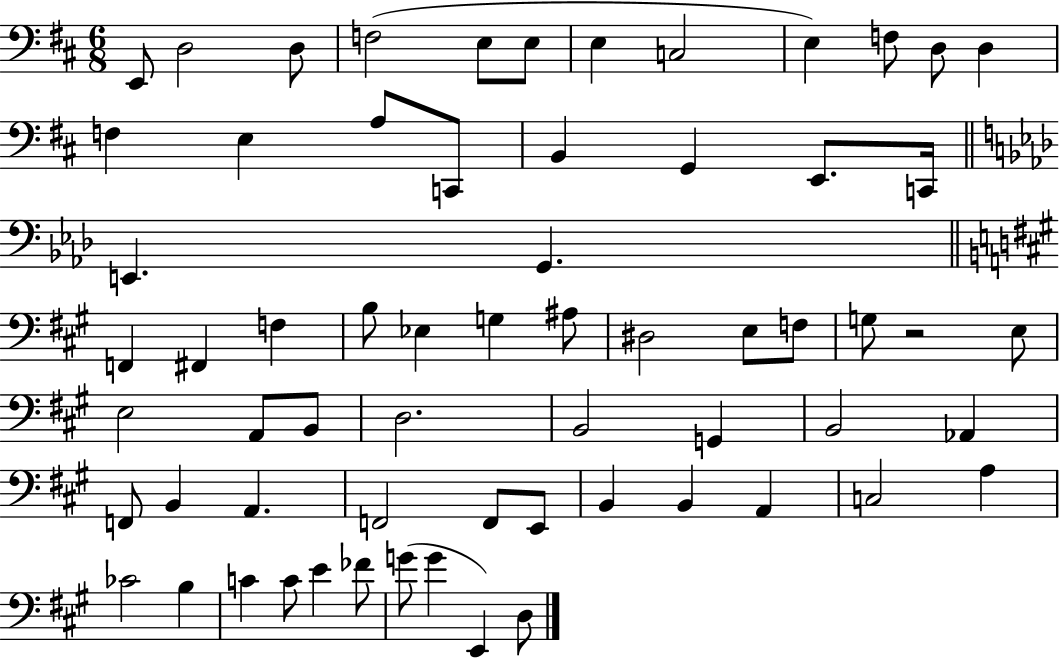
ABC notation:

X:1
T:
M:6/8
L:1/8
K:D clef=bass
E,, D,4 D, | (=F,4 E, E, | E,2 =C,4 | E,2) =F, D, D,2 |
=F,2 E,2 A, =C,, | B,,2 G,,2 E,,3/2 =C,,/2 ||
K:Ab clef=bass
=E,,3 G,,3 ||
K:A clef=bass
=F,,2 ^F,,2 =F,2 | B, _E,2 =G,2 ^A, | ^D,4 E, =F, | =G, z4 E, |
E,4 A,, B,, | D,6 | B,,4 =G,,2 | B,,4 _A,,2 |
=F,, B,,2 A,,3 | =F,,4 =F,, E,, | B,,2 B,,2 A,,2 | =C,4 A,2 |
_C4 B,2 | =C2 =C E2 _F | (=G =G2 E,,2) D, |]